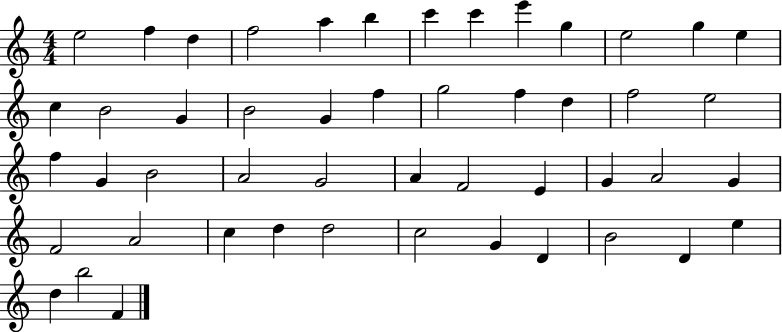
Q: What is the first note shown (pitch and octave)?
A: E5